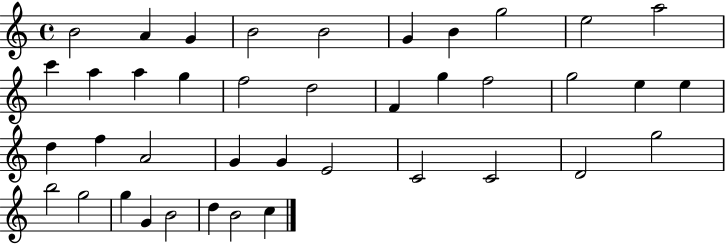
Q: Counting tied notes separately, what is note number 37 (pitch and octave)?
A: B4